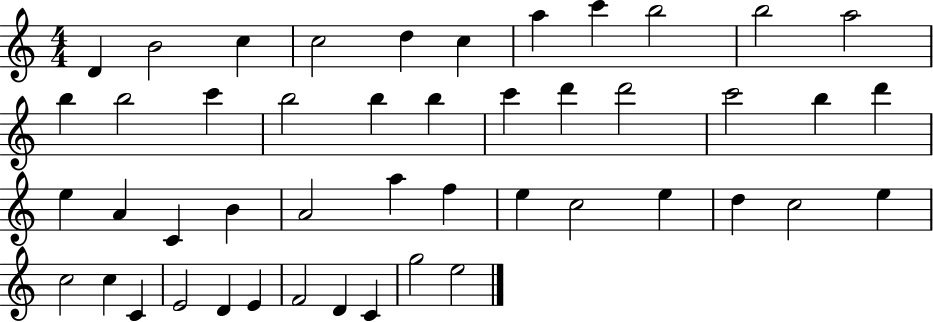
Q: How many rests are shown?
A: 0